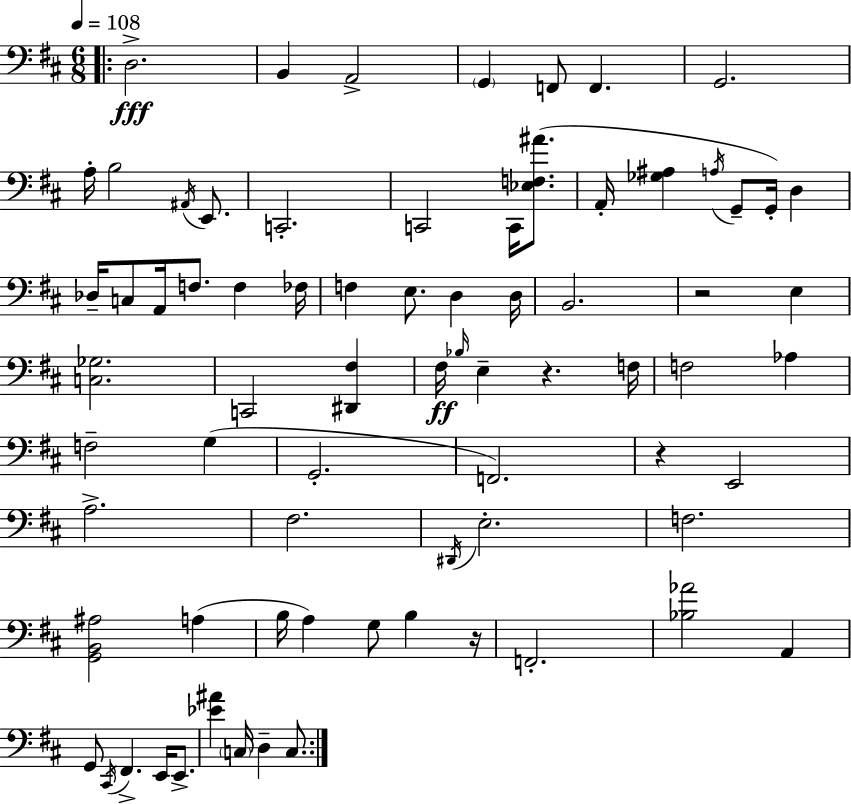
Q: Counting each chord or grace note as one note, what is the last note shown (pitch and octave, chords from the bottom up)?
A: C3